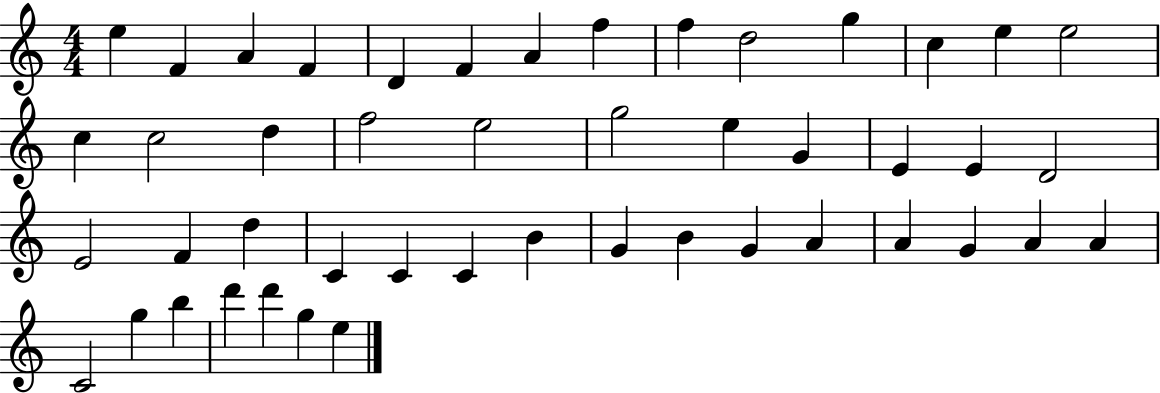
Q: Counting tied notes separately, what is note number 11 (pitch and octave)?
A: G5